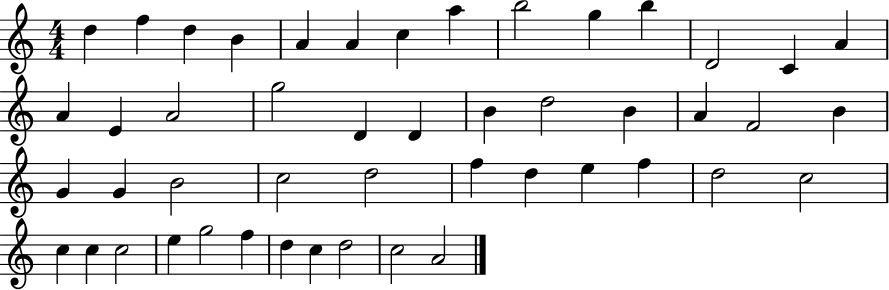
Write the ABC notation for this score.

X:1
T:
M:4/4
L:1/8
K:C
d2 f2 d2 B2 | A2 A2 c2 a2 | b4 g2 b2 | D4 C2 A2 |
A2 E2 A4 | g4 D2 D2 | B2 d4 B2 | A2 F4 B2 |
G2 G2 B4 | c4 d4 | f2 d2 e2 f2 | d4 c4 |
c2 c2 c4 | e2 g4 f2 | d2 c2 d4 | c4 A4 |]